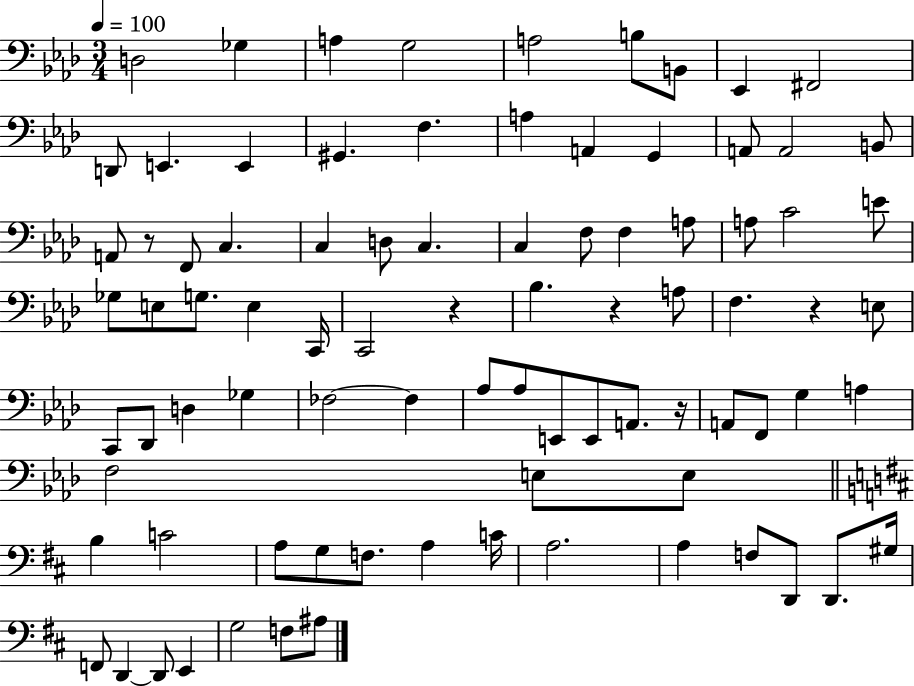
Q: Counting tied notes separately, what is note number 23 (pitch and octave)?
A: C3